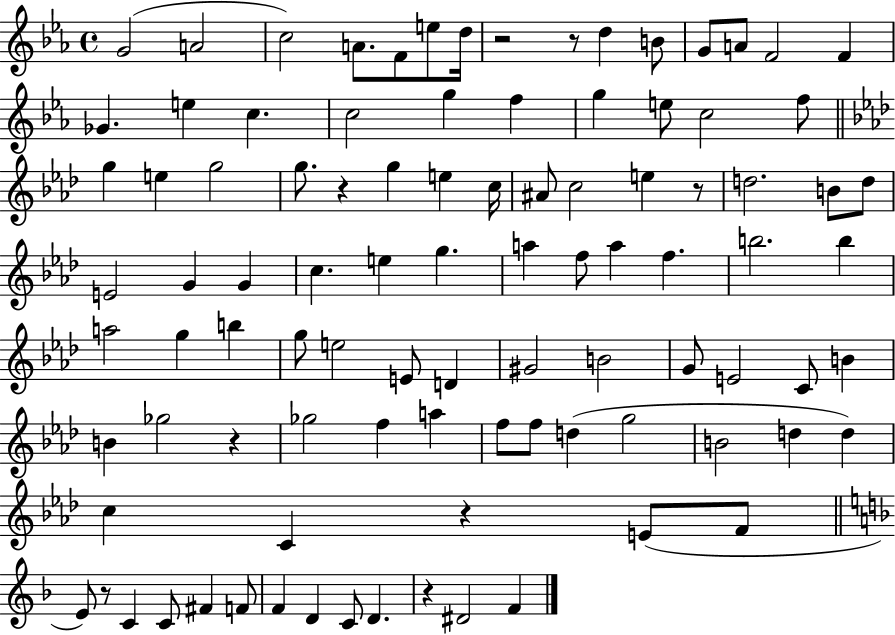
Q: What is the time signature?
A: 4/4